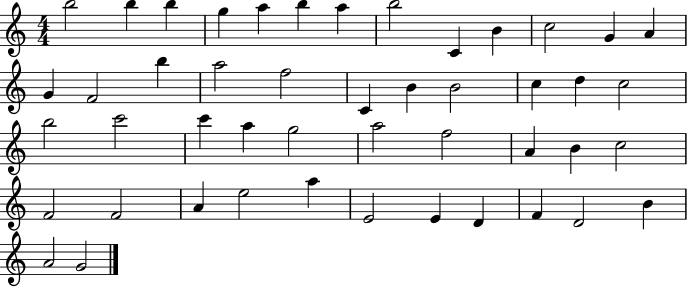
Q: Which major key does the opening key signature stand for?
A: C major